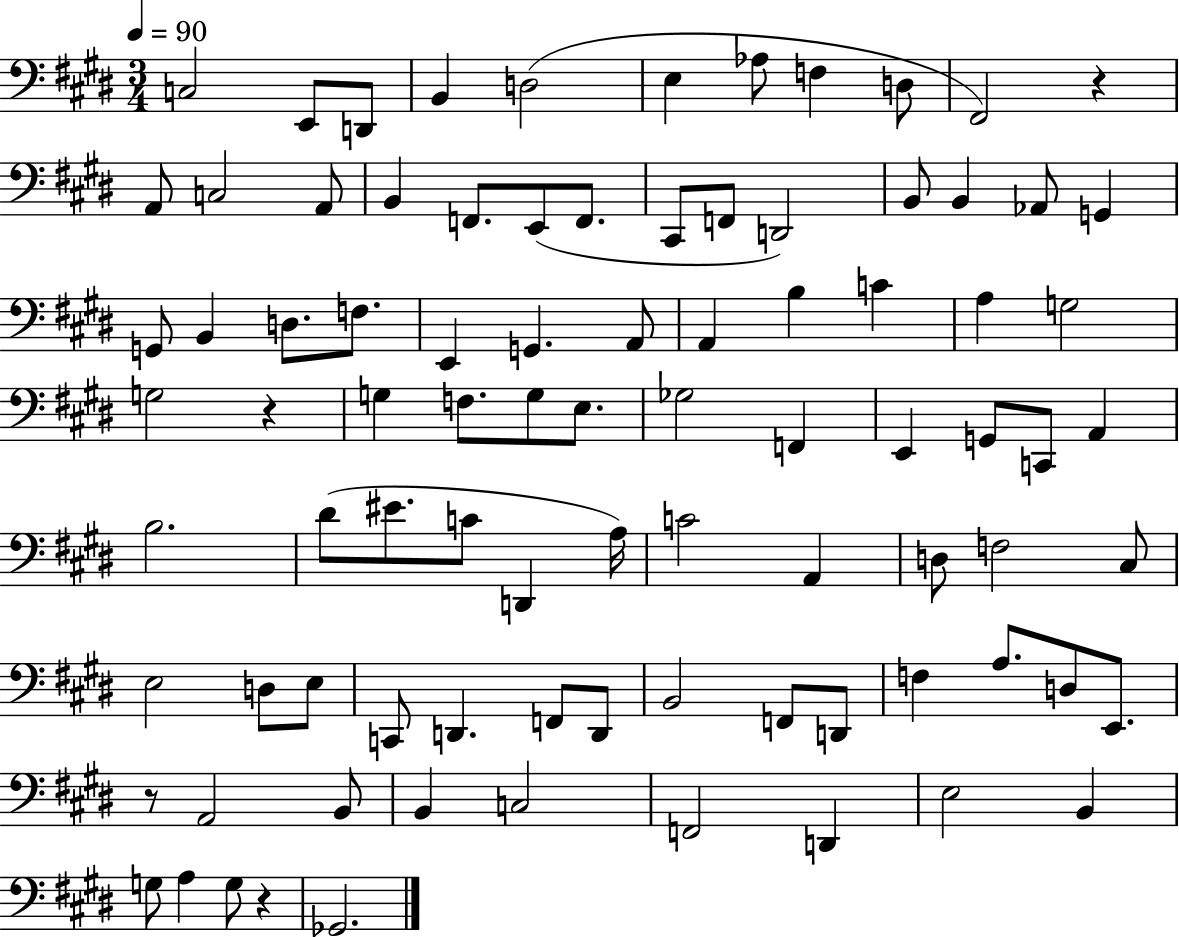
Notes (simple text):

C3/h E2/e D2/e B2/q D3/h E3/q Ab3/e F3/q D3/e F#2/h R/q A2/e C3/h A2/e B2/q F2/e. E2/e F2/e. C#2/e F2/e D2/h B2/e B2/q Ab2/e G2/q G2/e B2/q D3/e. F3/e. E2/q G2/q. A2/e A2/q B3/q C4/q A3/q G3/h G3/h R/q G3/q F3/e. G3/e E3/e. Gb3/h F2/q E2/q G2/e C2/e A2/q B3/h. D#4/e E#4/e. C4/e D2/q A3/s C4/h A2/q D3/e F3/h C#3/e E3/h D3/e E3/e C2/e D2/q. F2/e D2/e B2/h F2/e D2/e F3/q A3/e. D3/e E2/e. R/e A2/h B2/e B2/q C3/h F2/h D2/q E3/h B2/q G3/e A3/q G3/e R/q Gb2/h.